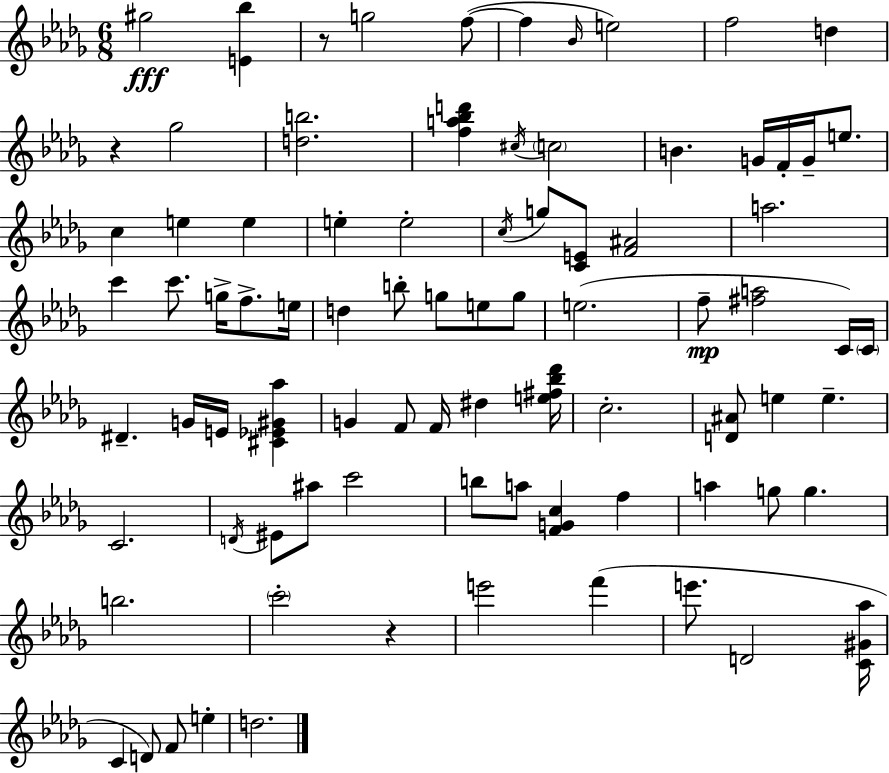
G#5/h [E4,Bb5]/q R/e G5/h F5/e F5/q {Bb4/s} E5/h F5/h D5/q R/q Gb5/h [D5,B5]/h. [F5,A5,Bb5,D6]/q {C#5/s} C5/h B4/q. G4/s F4/s G4/s E5/e. C5/q E5/q E5/q E5/q E5/h {C5/s} G5/e [C4,E4]/e [F4,A#4]/h A5/h. C6/q C6/e. G5/s F5/e. E5/s D5/q B5/e G5/e E5/e G5/e E5/h. F5/e [F#5,A5]/h C4/s C4/s D#4/q. G4/s E4/s [C#4,Eb4,G#4,Ab5]/q G4/q F4/e F4/s D#5/q [E5,F#5,Bb5,Db6]/s C5/h. [D4,A#4]/e E5/q E5/q. C4/h. {D4/s} E#4/e A#5/e C6/h B5/e A5/e [F4,G4,C5]/q F5/q A5/q G5/e G5/q. B5/h. C6/h R/q E6/h F6/q E6/e. D4/h [C4,G#4,Ab5]/s C4/q D4/e F4/e E5/q D5/h.